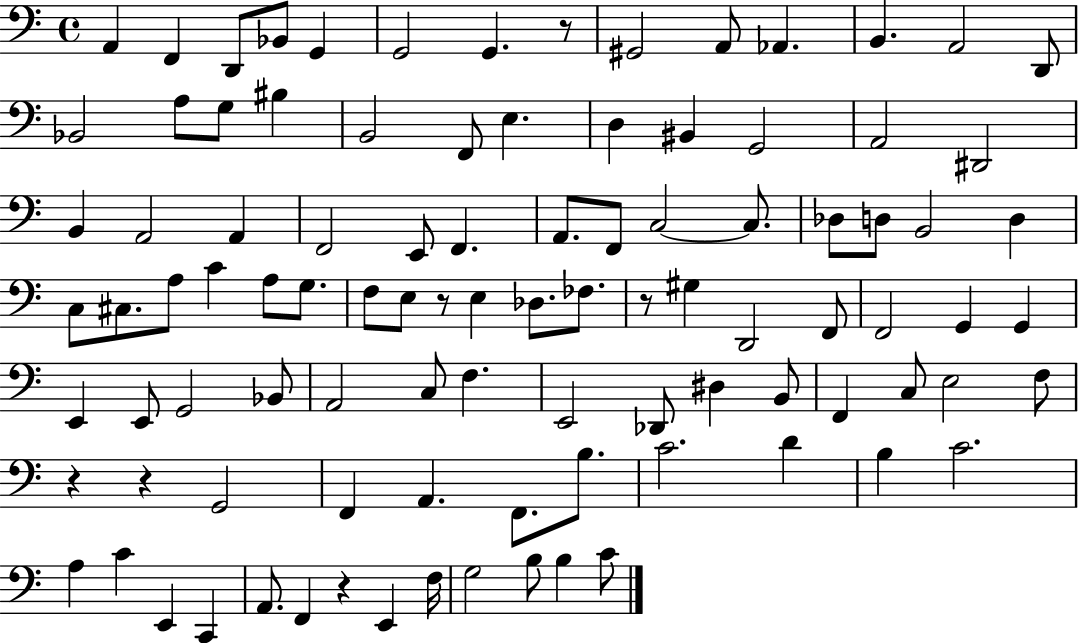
A2/q F2/q D2/e Bb2/e G2/q G2/h G2/q. R/e G#2/h A2/e Ab2/q. B2/q. A2/h D2/e Bb2/h A3/e G3/e B#3/q B2/h F2/e E3/q. D3/q B#2/q G2/h A2/h D#2/h B2/q A2/h A2/q F2/h E2/e F2/q. A2/e. F2/e C3/h C3/e. Db3/e D3/e B2/h D3/q C3/e C#3/e. A3/e C4/q A3/e G3/e. F3/e E3/e R/e E3/q Db3/e. Fb3/e. R/e G#3/q D2/h F2/e F2/h G2/q G2/q E2/q E2/e G2/h Bb2/e A2/h C3/e F3/q. E2/h Db2/e D#3/q B2/e F2/q C3/e E3/h F3/e R/q R/q G2/h F2/q A2/q. F2/e. B3/e. C4/h. D4/q B3/q C4/h. A3/q C4/q E2/q C2/q A2/e. F2/q R/q E2/q F3/s G3/h B3/e B3/q C4/e